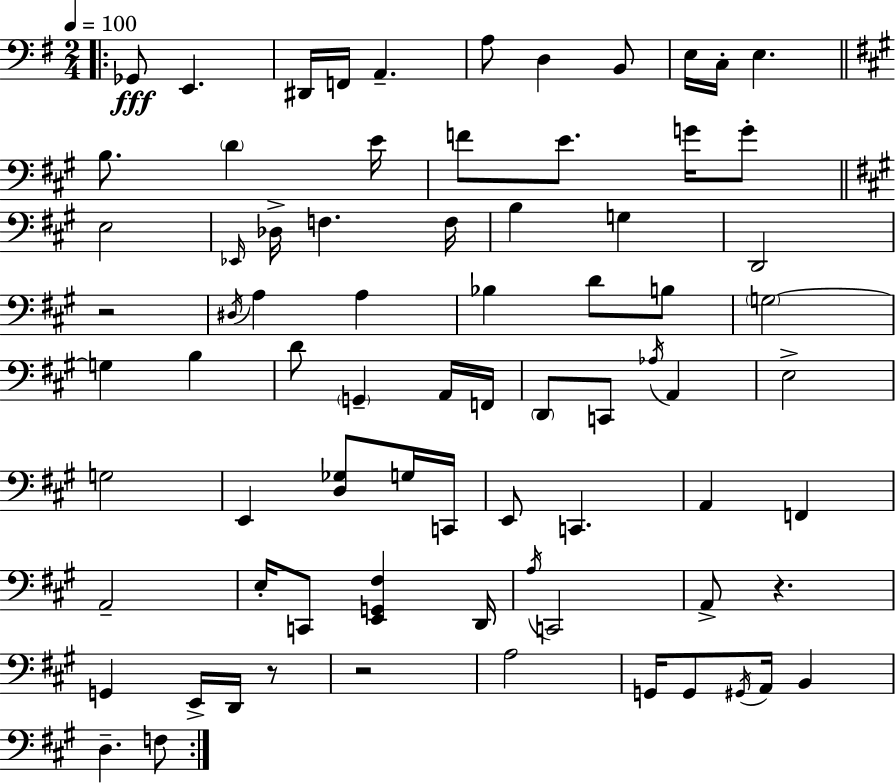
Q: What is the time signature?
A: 2/4